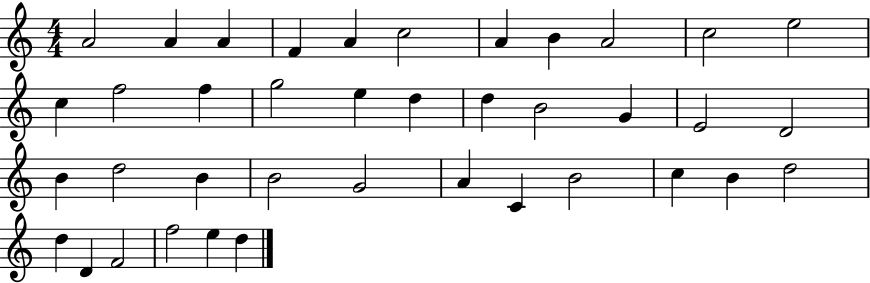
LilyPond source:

{
  \clef treble
  \numericTimeSignature
  \time 4/4
  \key c \major
  a'2 a'4 a'4 | f'4 a'4 c''2 | a'4 b'4 a'2 | c''2 e''2 | \break c''4 f''2 f''4 | g''2 e''4 d''4 | d''4 b'2 g'4 | e'2 d'2 | \break b'4 d''2 b'4 | b'2 g'2 | a'4 c'4 b'2 | c''4 b'4 d''2 | \break d''4 d'4 f'2 | f''2 e''4 d''4 | \bar "|."
}